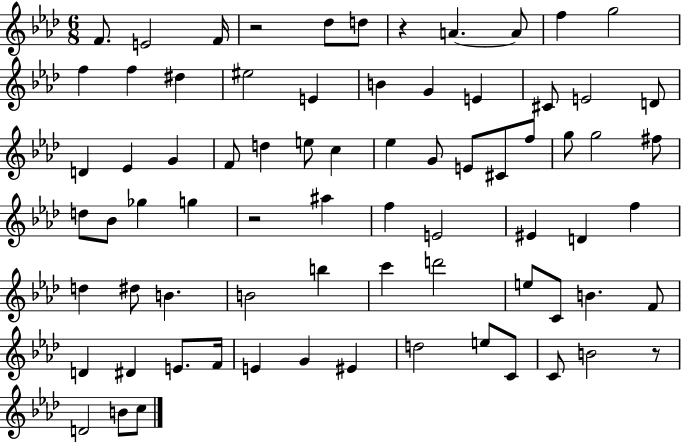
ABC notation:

X:1
T:
M:6/8
L:1/8
K:Ab
F3/2 =E4 F/2 | z4 d =d | z2 =A3- =A | f2 g4 |
f2 f2 ^d2 | ^e4 =E2 | =B2 G2 =E2 | ^C =E4 =D |
=D2 E2 G2 | F =d2 =e c2 | e2 G =E ^C f | g g4 ^f |
=d B _g2 =g2 | z4 ^a2 | f2 =E4 | ^E2 =D2 f2 |
=d2 ^d =B3 | =B4 =b2 | c'2 =d'4 | =e C =B3 F |
=D2 ^D2 =E3/2 F/2 | =E2 G2 ^E2 | =d4 =e C | C =B4 z |
=D4 =B c |]